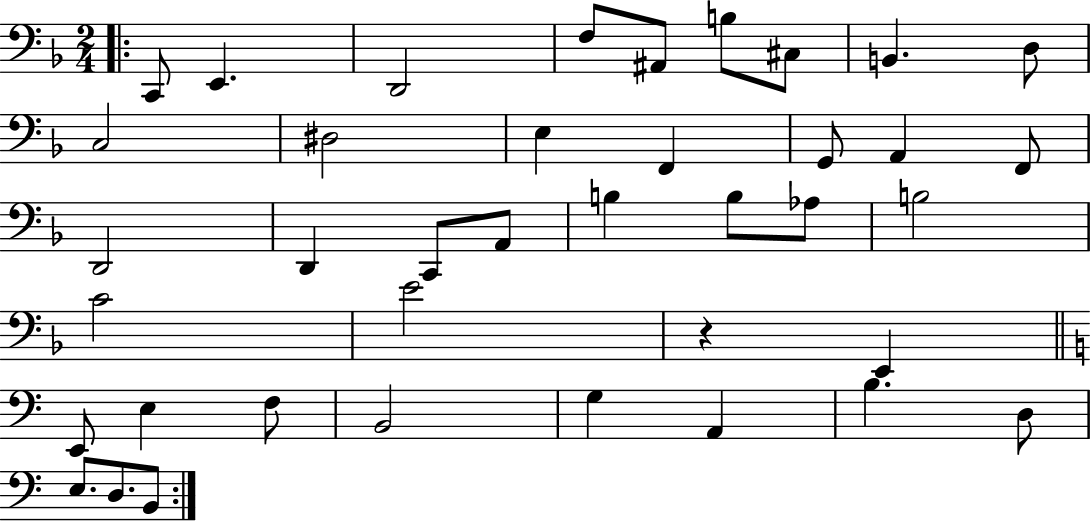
C2/e E2/q. D2/h F3/e A#2/e B3/e C#3/e B2/q. D3/e C3/h D#3/h E3/q F2/q G2/e A2/q F2/e D2/h D2/q C2/e A2/e B3/q B3/e Ab3/e B3/h C4/h E4/h R/q E2/q E2/e E3/q F3/e B2/h G3/q A2/q B3/q. D3/e E3/e. D3/e. B2/e